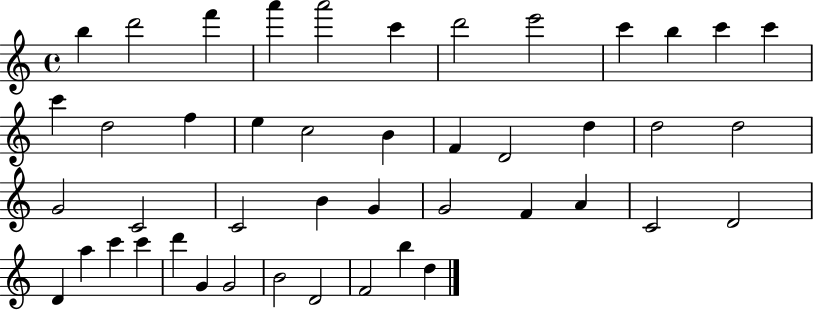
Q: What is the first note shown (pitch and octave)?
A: B5